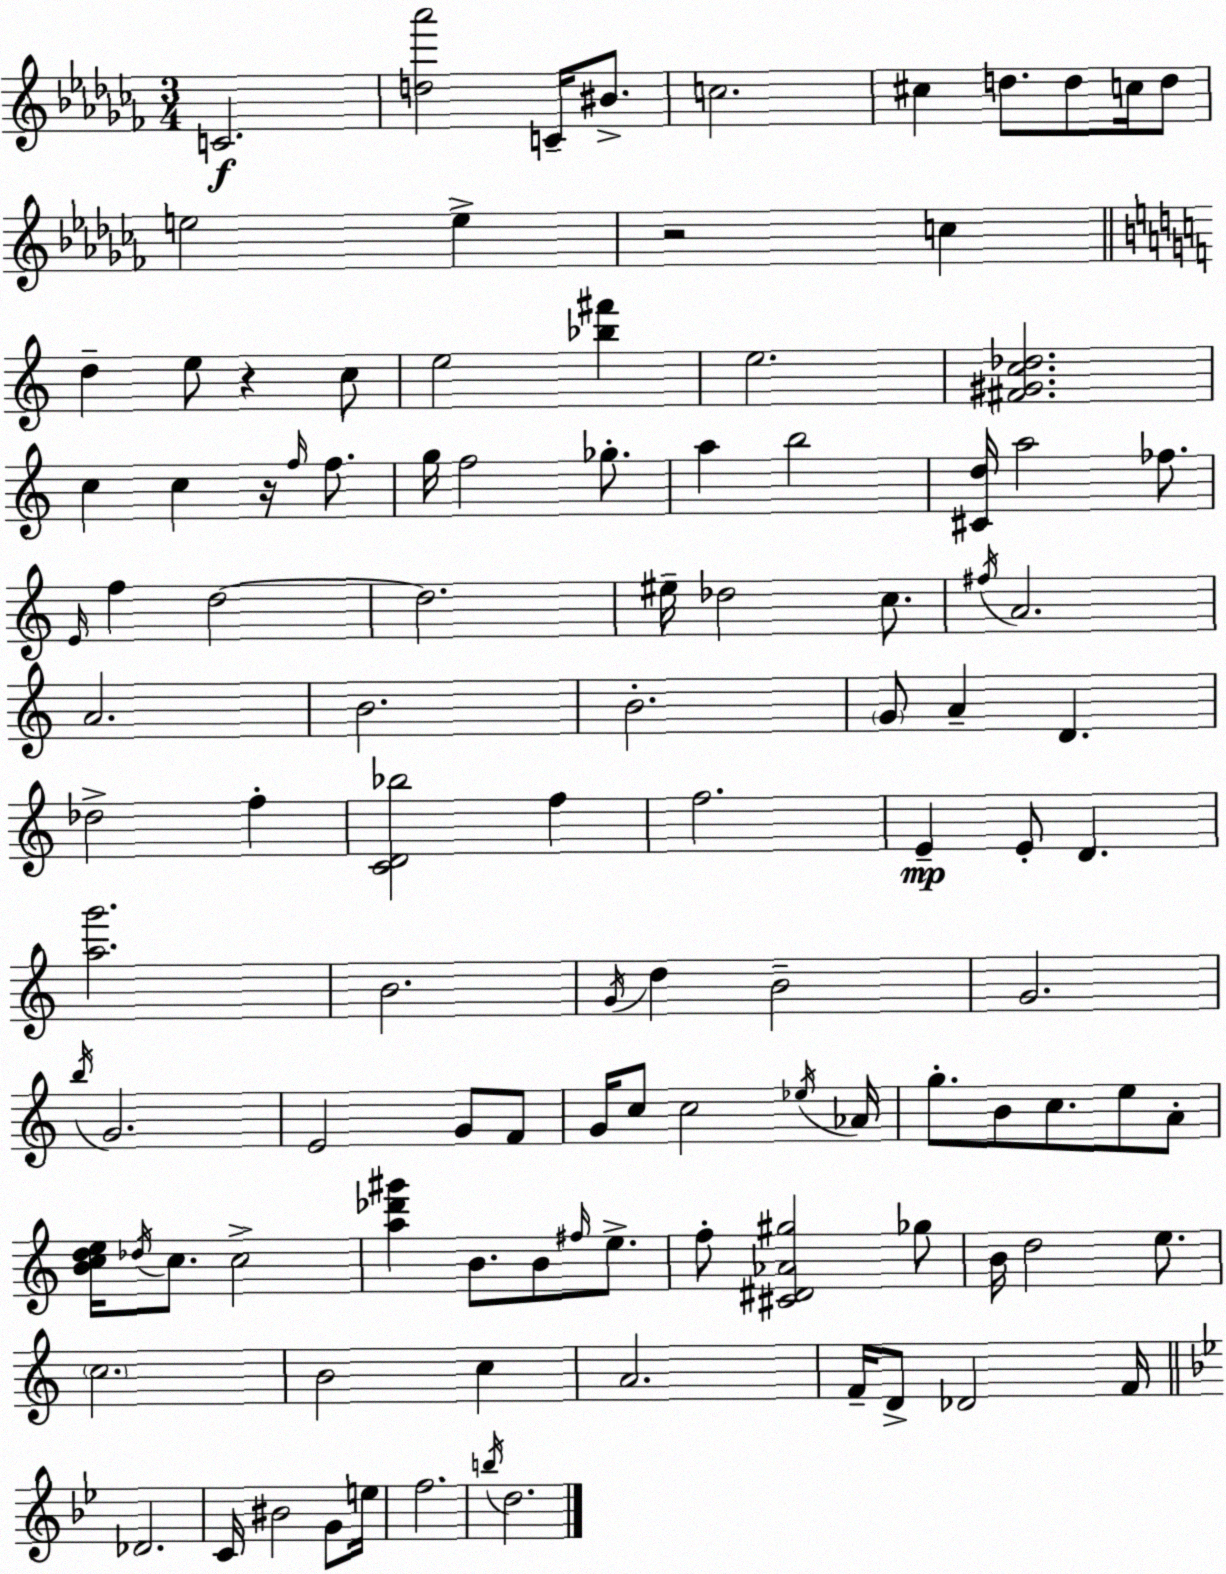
X:1
T:
M:3/4
L:1/8
K:Abm
!f!=C6 | [=da']4 !tenuto!=C/2 !accent!^B3/2 | =c6 | ^c2 =d3/2 =d =c/2 =d |
=e4 !accent!=e2 | z4 =c2 ||
K:C
!tenuto!d2 e z2 c | e4 [_b^f']2 | e6 | [^F^Gc_d]6 |
c2 c2 z/2 {f/2} f3/2 | g/2 f4 ._g3/2 | a2 b4 | [^Cd]/2 a4 _f3/2 |
{E/2} f2 d4- | d6 | !tenuto!^e/2 _d4 c3/2 | {/^f/2} A6 |
A6 | B6 | .B6 | G !tenuto!A2 D3 |
!accent!_d4 .f2 | [CD_b]4 f2 | f6 | !mp!!tenuto!E2 .E D3 |
[ag']6 | B6 | {/G/2} d2 !tenuto!B4 | G6 |
{/b/2} G6 | E4 G F | G/2 c c4 {/_e/2} _A/2 | .g3/2 B c3/2 e .A |
[Bcde]/2 {/_d/2} c3/2 !accent!c4 | [a_d'^g']2 B3/2 B {^f/2} !accent!e3/2 | .f [^C^D_A^g]4 _g | B/2 d4 e3/2 |
c6 | B4 c2 | A6 | !tenuto!F/2 !accent!D _D4 F/2 ||
K:Gm
_D6 | C/2 ^B4 G =e/2 | f6 | {/=b/2} d6 |]